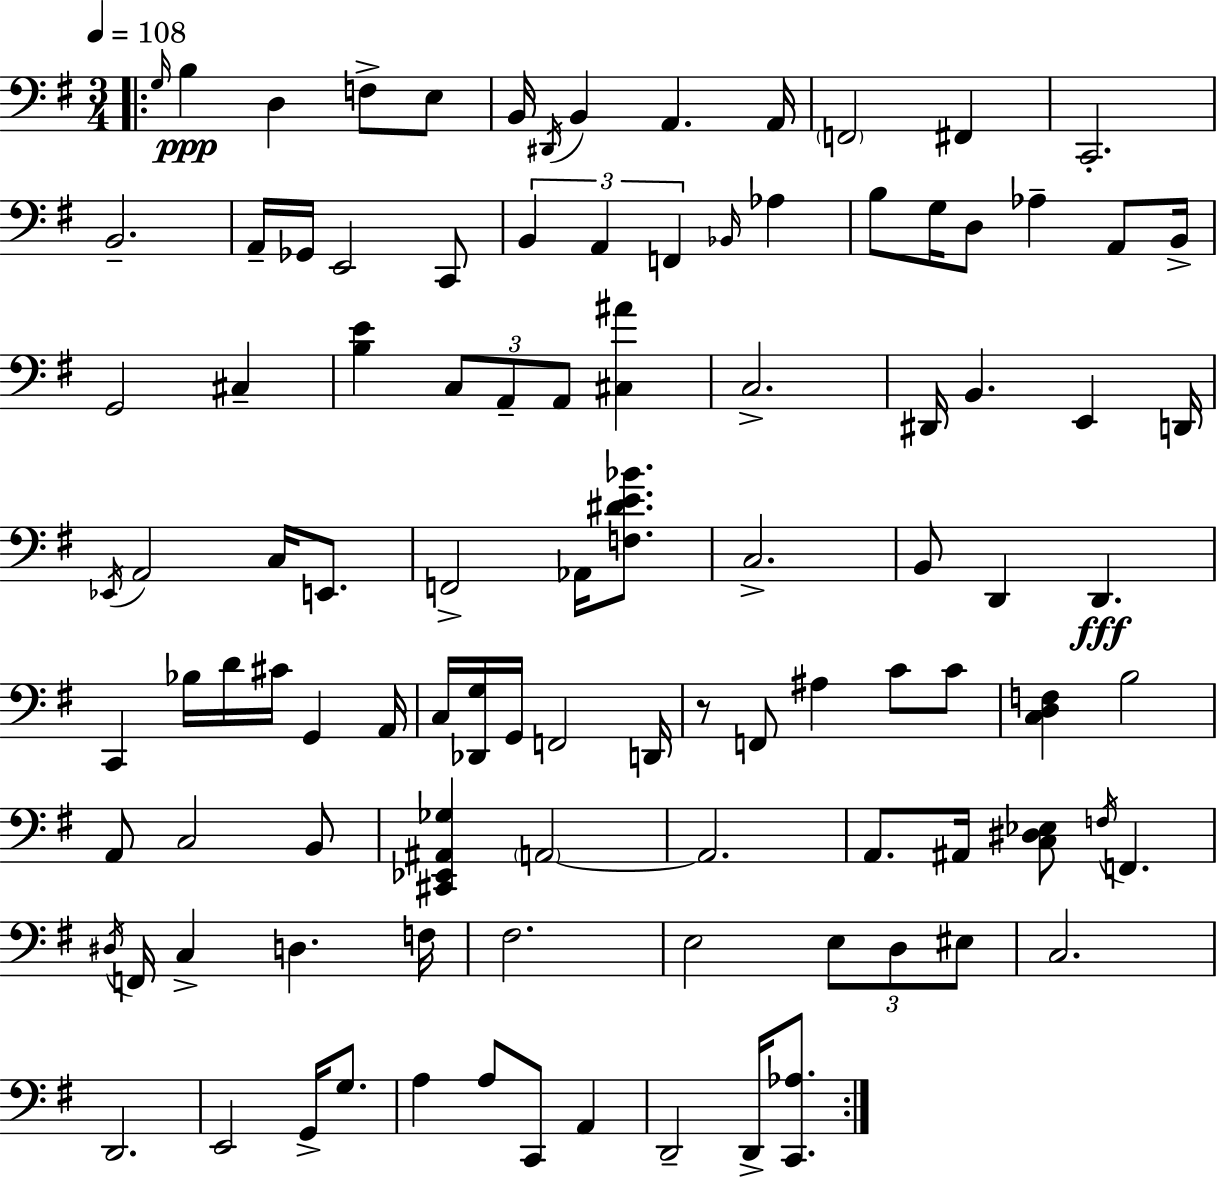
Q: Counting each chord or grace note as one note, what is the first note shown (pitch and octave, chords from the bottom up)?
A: G3